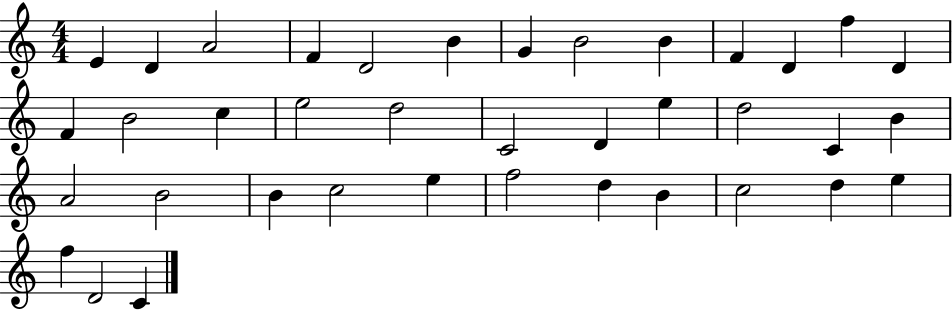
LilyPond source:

{
  \clef treble
  \numericTimeSignature
  \time 4/4
  \key c \major
  e'4 d'4 a'2 | f'4 d'2 b'4 | g'4 b'2 b'4 | f'4 d'4 f''4 d'4 | \break f'4 b'2 c''4 | e''2 d''2 | c'2 d'4 e''4 | d''2 c'4 b'4 | \break a'2 b'2 | b'4 c''2 e''4 | f''2 d''4 b'4 | c''2 d''4 e''4 | \break f''4 d'2 c'4 | \bar "|."
}